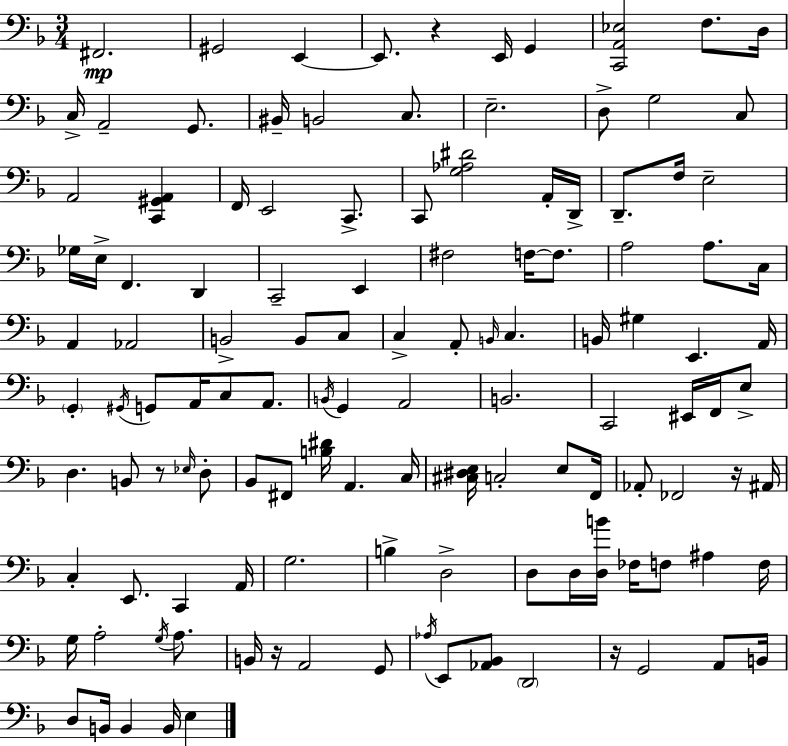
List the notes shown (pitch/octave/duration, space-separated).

F#2/h. G#2/h E2/q E2/e. R/q E2/s G2/q [C2,A2,Eb3]/h F3/e. D3/s C3/s A2/h G2/e. B#2/s B2/h C3/e. E3/h. D3/e G3/h C3/e A2/h [C2,G#2,A2]/q F2/s E2/h C2/e. C2/e [G3,Ab3,D#4]/h A2/s D2/s D2/e. F3/s E3/h Gb3/s E3/s F2/q. D2/q C2/h E2/q F#3/h F3/s F3/e. A3/h A3/e. C3/s A2/q Ab2/h B2/h B2/e C3/e C3/q A2/e {B2/s} C3/q. B2/s G#3/q E2/q. A2/s G2/q {G#2/s} G2/e A2/s C3/e A2/e. {B2/s} G2/q A2/h B2/h. C2/h E#2/s F2/s E3/e D3/q. B2/e R/e {Eb3/s} D3/e Bb2/e F#2/e [B3,D#4]/s A2/q. C3/s [C#3,D#3,E3]/s C3/h E3/e F2/s Ab2/e Fb2/h R/s A#2/s C3/q E2/e. C2/q A2/s G3/h. B3/q D3/h D3/e D3/s [D3,B4]/s Fb3/s F3/e A#3/q F3/s G3/s A3/h {G3/s} A3/e. B2/s R/s A2/h G2/e {Ab3/s} E2/e [Ab2,Bb2]/e D2/h R/s G2/h A2/e B2/s D3/e B2/s B2/q B2/s E3/q